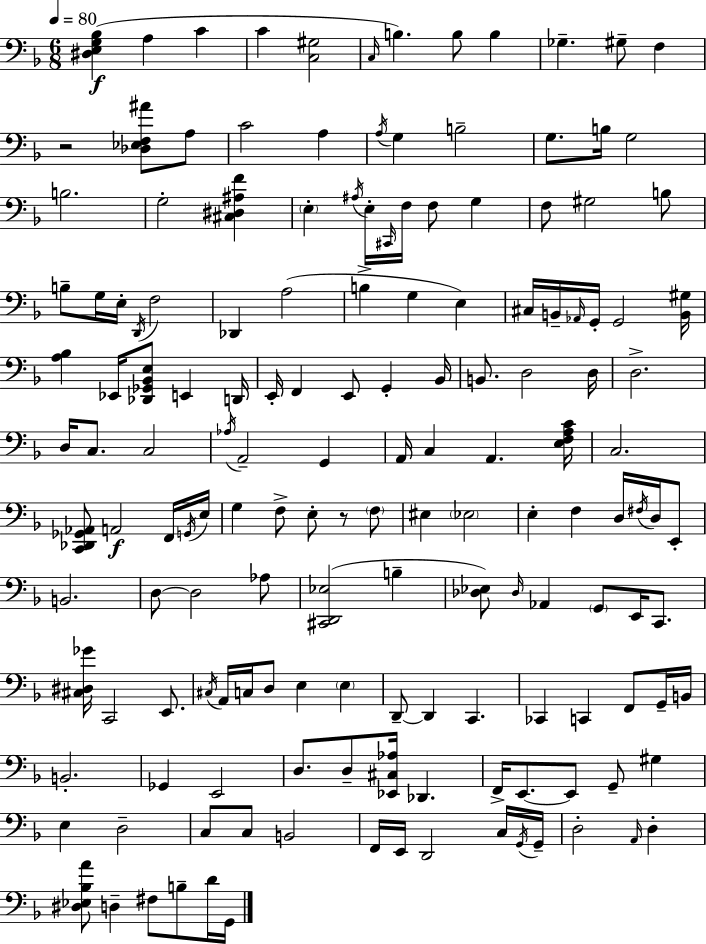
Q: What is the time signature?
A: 6/8